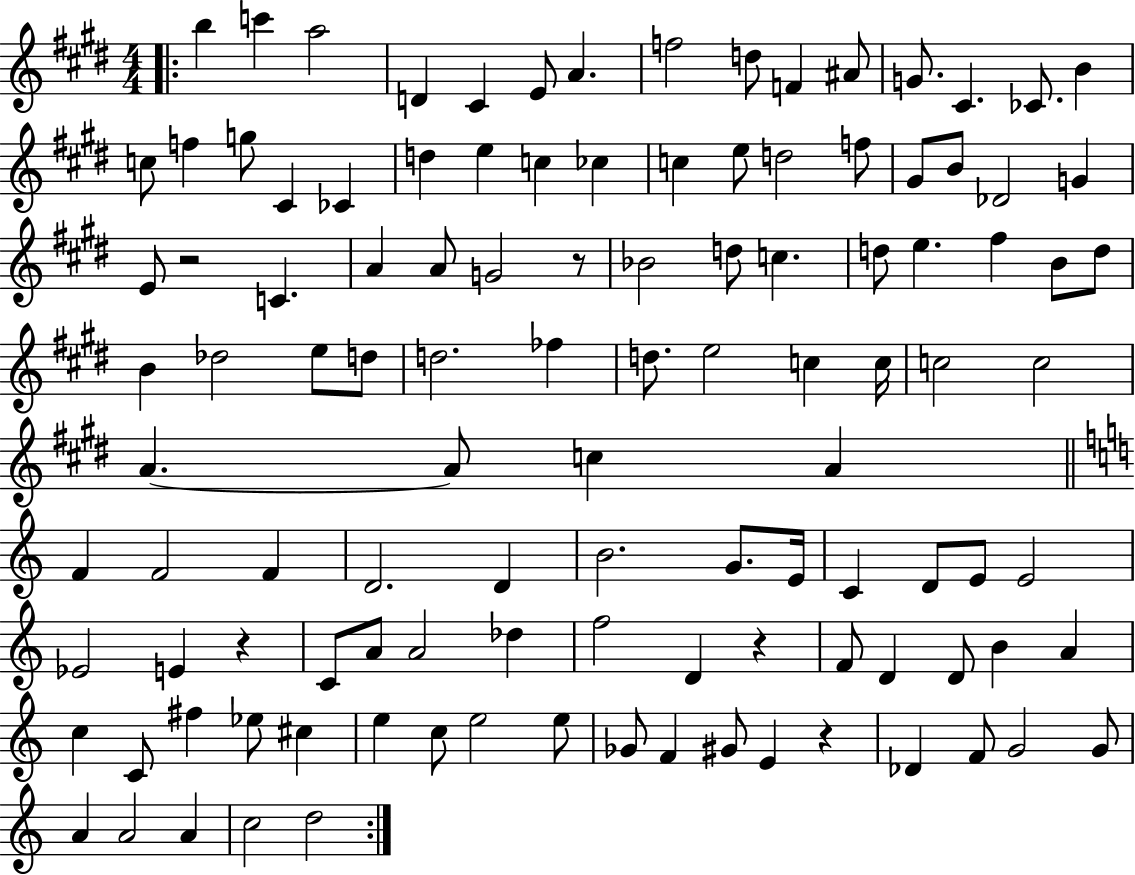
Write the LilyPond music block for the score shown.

{
  \clef treble
  \numericTimeSignature
  \time 4/4
  \key e \major
  \repeat volta 2 { \bar ".|:" b''4 c'''4 a''2 | d'4 cis'4 e'8 a'4. | f''2 d''8 f'4 ais'8 | g'8. cis'4. ces'8. b'4 | \break c''8 f''4 g''8 cis'4 ces'4 | d''4 e''4 c''4 ces''4 | c''4 e''8 d''2 f''8 | gis'8 b'8 des'2 g'4 | \break e'8 r2 c'4. | a'4 a'8 g'2 r8 | bes'2 d''8 c''4. | d''8 e''4. fis''4 b'8 d''8 | \break b'4 des''2 e''8 d''8 | d''2. fes''4 | d''8. e''2 c''4 c''16 | c''2 c''2 | \break a'4.~ a'8 c''4 a'4 | \bar "||" \break \key c \major f'4 f'2 f'4 | d'2. d'4 | b'2. g'8. e'16 | c'4 d'8 e'8 e'2 | \break ees'2 e'4 r4 | c'8 a'8 a'2 des''4 | f''2 d'4 r4 | f'8 d'4 d'8 b'4 a'4 | \break c''4 c'8 fis''4 ees''8 cis''4 | e''4 c''8 e''2 e''8 | ges'8 f'4 gis'8 e'4 r4 | des'4 f'8 g'2 g'8 | \break a'4 a'2 a'4 | c''2 d''2 | }
}